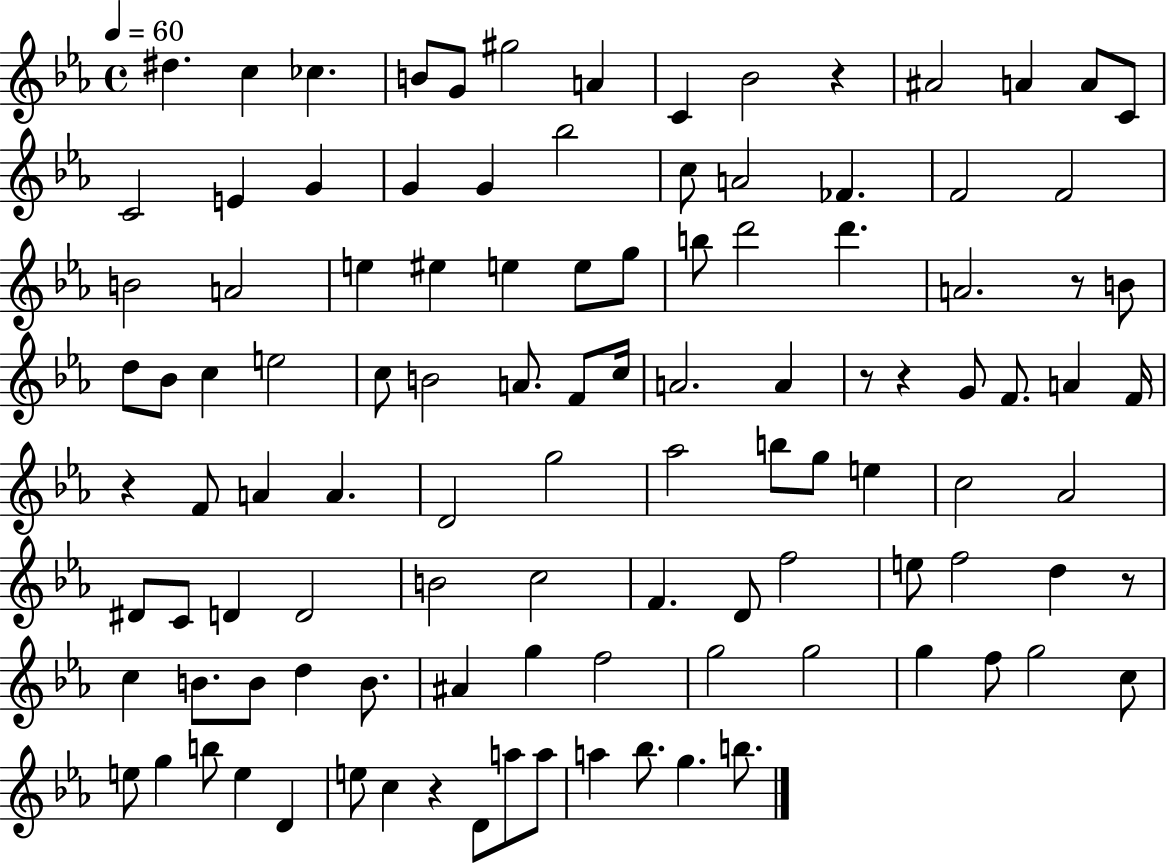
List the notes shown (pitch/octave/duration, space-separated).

D#5/q. C5/q Cb5/q. B4/e G4/e G#5/h A4/q C4/q Bb4/h R/q A#4/h A4/q A4/e C4/e C4/h E4/q G4/q G4/q G4/q Bb5/h C5/e A4/h Fb4/q. F4/h F4/h B4/h A4/h E5/q E#5/q E5/q E5/e G5/e B5/e D6/h D6/q. A4/h. R/e B4/e D5/e Bb4/e C5/q E5/h C5/e B4/h A4/e. F4/e C5/s A4/h. A4/q R/e R/q G4/e F4/e. A4/q F4/s R/q F4/e A4/q A4/q. D4/h G5/h Ab5/h B5/e G5/e E5/q C5/h Ab4/h D#4/e C4/e D4/q D4/h B4/h C5/h F4/q. D4/e F5/h E5/e F5/h D5/q R/e C5/q B4/e. B4/e D5/q B4/e. A#4/q G5/q F5/h G5/h G5/h G5/q F5/e G5/h C5/e E5/e G5/q B5/e E5/q D4/q E5/e C5/q R/q D4/e A5/e A5/e A5/q Bb5/e. G5/q. B5/e.